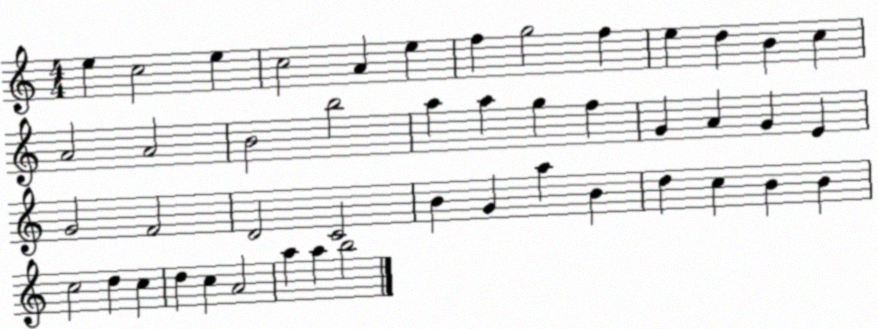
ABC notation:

X:1
T:
M:4/4
L:1/8
K:C
e2 c4 e2 | c4 A2 e2 | f2 g4 f2 | e2 d2 B2 c2 |
A4 A4 | B4 b4 | a2 a2 g2 f2 | G2 A2 G2 E2 |
G4 F4 | D4 C4 | B2 G2 a2 B2 | d2 c2 B2 B2 |
c4 d2 c2 | d2 c2 A4 | a2 a2 b4 |]